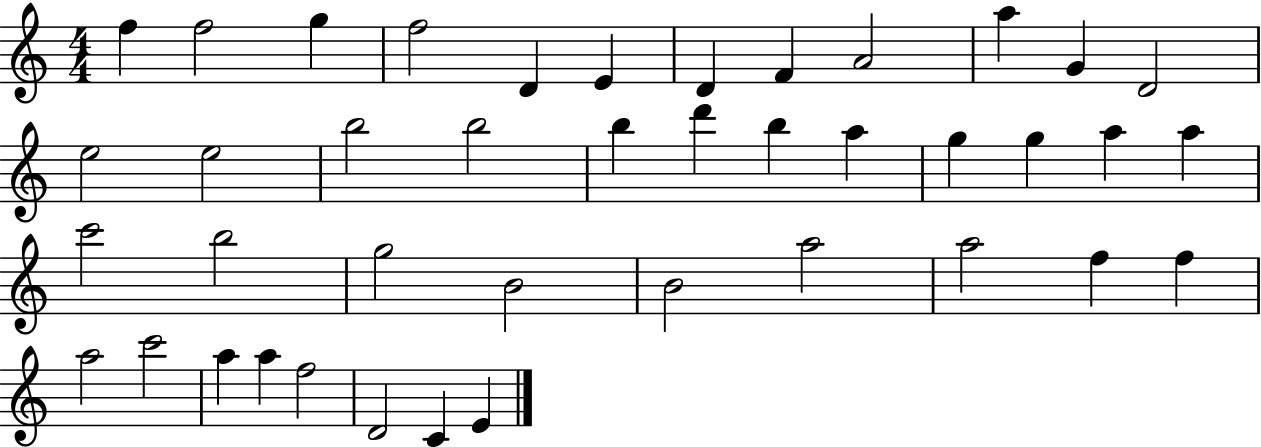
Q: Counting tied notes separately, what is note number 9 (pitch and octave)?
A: A4